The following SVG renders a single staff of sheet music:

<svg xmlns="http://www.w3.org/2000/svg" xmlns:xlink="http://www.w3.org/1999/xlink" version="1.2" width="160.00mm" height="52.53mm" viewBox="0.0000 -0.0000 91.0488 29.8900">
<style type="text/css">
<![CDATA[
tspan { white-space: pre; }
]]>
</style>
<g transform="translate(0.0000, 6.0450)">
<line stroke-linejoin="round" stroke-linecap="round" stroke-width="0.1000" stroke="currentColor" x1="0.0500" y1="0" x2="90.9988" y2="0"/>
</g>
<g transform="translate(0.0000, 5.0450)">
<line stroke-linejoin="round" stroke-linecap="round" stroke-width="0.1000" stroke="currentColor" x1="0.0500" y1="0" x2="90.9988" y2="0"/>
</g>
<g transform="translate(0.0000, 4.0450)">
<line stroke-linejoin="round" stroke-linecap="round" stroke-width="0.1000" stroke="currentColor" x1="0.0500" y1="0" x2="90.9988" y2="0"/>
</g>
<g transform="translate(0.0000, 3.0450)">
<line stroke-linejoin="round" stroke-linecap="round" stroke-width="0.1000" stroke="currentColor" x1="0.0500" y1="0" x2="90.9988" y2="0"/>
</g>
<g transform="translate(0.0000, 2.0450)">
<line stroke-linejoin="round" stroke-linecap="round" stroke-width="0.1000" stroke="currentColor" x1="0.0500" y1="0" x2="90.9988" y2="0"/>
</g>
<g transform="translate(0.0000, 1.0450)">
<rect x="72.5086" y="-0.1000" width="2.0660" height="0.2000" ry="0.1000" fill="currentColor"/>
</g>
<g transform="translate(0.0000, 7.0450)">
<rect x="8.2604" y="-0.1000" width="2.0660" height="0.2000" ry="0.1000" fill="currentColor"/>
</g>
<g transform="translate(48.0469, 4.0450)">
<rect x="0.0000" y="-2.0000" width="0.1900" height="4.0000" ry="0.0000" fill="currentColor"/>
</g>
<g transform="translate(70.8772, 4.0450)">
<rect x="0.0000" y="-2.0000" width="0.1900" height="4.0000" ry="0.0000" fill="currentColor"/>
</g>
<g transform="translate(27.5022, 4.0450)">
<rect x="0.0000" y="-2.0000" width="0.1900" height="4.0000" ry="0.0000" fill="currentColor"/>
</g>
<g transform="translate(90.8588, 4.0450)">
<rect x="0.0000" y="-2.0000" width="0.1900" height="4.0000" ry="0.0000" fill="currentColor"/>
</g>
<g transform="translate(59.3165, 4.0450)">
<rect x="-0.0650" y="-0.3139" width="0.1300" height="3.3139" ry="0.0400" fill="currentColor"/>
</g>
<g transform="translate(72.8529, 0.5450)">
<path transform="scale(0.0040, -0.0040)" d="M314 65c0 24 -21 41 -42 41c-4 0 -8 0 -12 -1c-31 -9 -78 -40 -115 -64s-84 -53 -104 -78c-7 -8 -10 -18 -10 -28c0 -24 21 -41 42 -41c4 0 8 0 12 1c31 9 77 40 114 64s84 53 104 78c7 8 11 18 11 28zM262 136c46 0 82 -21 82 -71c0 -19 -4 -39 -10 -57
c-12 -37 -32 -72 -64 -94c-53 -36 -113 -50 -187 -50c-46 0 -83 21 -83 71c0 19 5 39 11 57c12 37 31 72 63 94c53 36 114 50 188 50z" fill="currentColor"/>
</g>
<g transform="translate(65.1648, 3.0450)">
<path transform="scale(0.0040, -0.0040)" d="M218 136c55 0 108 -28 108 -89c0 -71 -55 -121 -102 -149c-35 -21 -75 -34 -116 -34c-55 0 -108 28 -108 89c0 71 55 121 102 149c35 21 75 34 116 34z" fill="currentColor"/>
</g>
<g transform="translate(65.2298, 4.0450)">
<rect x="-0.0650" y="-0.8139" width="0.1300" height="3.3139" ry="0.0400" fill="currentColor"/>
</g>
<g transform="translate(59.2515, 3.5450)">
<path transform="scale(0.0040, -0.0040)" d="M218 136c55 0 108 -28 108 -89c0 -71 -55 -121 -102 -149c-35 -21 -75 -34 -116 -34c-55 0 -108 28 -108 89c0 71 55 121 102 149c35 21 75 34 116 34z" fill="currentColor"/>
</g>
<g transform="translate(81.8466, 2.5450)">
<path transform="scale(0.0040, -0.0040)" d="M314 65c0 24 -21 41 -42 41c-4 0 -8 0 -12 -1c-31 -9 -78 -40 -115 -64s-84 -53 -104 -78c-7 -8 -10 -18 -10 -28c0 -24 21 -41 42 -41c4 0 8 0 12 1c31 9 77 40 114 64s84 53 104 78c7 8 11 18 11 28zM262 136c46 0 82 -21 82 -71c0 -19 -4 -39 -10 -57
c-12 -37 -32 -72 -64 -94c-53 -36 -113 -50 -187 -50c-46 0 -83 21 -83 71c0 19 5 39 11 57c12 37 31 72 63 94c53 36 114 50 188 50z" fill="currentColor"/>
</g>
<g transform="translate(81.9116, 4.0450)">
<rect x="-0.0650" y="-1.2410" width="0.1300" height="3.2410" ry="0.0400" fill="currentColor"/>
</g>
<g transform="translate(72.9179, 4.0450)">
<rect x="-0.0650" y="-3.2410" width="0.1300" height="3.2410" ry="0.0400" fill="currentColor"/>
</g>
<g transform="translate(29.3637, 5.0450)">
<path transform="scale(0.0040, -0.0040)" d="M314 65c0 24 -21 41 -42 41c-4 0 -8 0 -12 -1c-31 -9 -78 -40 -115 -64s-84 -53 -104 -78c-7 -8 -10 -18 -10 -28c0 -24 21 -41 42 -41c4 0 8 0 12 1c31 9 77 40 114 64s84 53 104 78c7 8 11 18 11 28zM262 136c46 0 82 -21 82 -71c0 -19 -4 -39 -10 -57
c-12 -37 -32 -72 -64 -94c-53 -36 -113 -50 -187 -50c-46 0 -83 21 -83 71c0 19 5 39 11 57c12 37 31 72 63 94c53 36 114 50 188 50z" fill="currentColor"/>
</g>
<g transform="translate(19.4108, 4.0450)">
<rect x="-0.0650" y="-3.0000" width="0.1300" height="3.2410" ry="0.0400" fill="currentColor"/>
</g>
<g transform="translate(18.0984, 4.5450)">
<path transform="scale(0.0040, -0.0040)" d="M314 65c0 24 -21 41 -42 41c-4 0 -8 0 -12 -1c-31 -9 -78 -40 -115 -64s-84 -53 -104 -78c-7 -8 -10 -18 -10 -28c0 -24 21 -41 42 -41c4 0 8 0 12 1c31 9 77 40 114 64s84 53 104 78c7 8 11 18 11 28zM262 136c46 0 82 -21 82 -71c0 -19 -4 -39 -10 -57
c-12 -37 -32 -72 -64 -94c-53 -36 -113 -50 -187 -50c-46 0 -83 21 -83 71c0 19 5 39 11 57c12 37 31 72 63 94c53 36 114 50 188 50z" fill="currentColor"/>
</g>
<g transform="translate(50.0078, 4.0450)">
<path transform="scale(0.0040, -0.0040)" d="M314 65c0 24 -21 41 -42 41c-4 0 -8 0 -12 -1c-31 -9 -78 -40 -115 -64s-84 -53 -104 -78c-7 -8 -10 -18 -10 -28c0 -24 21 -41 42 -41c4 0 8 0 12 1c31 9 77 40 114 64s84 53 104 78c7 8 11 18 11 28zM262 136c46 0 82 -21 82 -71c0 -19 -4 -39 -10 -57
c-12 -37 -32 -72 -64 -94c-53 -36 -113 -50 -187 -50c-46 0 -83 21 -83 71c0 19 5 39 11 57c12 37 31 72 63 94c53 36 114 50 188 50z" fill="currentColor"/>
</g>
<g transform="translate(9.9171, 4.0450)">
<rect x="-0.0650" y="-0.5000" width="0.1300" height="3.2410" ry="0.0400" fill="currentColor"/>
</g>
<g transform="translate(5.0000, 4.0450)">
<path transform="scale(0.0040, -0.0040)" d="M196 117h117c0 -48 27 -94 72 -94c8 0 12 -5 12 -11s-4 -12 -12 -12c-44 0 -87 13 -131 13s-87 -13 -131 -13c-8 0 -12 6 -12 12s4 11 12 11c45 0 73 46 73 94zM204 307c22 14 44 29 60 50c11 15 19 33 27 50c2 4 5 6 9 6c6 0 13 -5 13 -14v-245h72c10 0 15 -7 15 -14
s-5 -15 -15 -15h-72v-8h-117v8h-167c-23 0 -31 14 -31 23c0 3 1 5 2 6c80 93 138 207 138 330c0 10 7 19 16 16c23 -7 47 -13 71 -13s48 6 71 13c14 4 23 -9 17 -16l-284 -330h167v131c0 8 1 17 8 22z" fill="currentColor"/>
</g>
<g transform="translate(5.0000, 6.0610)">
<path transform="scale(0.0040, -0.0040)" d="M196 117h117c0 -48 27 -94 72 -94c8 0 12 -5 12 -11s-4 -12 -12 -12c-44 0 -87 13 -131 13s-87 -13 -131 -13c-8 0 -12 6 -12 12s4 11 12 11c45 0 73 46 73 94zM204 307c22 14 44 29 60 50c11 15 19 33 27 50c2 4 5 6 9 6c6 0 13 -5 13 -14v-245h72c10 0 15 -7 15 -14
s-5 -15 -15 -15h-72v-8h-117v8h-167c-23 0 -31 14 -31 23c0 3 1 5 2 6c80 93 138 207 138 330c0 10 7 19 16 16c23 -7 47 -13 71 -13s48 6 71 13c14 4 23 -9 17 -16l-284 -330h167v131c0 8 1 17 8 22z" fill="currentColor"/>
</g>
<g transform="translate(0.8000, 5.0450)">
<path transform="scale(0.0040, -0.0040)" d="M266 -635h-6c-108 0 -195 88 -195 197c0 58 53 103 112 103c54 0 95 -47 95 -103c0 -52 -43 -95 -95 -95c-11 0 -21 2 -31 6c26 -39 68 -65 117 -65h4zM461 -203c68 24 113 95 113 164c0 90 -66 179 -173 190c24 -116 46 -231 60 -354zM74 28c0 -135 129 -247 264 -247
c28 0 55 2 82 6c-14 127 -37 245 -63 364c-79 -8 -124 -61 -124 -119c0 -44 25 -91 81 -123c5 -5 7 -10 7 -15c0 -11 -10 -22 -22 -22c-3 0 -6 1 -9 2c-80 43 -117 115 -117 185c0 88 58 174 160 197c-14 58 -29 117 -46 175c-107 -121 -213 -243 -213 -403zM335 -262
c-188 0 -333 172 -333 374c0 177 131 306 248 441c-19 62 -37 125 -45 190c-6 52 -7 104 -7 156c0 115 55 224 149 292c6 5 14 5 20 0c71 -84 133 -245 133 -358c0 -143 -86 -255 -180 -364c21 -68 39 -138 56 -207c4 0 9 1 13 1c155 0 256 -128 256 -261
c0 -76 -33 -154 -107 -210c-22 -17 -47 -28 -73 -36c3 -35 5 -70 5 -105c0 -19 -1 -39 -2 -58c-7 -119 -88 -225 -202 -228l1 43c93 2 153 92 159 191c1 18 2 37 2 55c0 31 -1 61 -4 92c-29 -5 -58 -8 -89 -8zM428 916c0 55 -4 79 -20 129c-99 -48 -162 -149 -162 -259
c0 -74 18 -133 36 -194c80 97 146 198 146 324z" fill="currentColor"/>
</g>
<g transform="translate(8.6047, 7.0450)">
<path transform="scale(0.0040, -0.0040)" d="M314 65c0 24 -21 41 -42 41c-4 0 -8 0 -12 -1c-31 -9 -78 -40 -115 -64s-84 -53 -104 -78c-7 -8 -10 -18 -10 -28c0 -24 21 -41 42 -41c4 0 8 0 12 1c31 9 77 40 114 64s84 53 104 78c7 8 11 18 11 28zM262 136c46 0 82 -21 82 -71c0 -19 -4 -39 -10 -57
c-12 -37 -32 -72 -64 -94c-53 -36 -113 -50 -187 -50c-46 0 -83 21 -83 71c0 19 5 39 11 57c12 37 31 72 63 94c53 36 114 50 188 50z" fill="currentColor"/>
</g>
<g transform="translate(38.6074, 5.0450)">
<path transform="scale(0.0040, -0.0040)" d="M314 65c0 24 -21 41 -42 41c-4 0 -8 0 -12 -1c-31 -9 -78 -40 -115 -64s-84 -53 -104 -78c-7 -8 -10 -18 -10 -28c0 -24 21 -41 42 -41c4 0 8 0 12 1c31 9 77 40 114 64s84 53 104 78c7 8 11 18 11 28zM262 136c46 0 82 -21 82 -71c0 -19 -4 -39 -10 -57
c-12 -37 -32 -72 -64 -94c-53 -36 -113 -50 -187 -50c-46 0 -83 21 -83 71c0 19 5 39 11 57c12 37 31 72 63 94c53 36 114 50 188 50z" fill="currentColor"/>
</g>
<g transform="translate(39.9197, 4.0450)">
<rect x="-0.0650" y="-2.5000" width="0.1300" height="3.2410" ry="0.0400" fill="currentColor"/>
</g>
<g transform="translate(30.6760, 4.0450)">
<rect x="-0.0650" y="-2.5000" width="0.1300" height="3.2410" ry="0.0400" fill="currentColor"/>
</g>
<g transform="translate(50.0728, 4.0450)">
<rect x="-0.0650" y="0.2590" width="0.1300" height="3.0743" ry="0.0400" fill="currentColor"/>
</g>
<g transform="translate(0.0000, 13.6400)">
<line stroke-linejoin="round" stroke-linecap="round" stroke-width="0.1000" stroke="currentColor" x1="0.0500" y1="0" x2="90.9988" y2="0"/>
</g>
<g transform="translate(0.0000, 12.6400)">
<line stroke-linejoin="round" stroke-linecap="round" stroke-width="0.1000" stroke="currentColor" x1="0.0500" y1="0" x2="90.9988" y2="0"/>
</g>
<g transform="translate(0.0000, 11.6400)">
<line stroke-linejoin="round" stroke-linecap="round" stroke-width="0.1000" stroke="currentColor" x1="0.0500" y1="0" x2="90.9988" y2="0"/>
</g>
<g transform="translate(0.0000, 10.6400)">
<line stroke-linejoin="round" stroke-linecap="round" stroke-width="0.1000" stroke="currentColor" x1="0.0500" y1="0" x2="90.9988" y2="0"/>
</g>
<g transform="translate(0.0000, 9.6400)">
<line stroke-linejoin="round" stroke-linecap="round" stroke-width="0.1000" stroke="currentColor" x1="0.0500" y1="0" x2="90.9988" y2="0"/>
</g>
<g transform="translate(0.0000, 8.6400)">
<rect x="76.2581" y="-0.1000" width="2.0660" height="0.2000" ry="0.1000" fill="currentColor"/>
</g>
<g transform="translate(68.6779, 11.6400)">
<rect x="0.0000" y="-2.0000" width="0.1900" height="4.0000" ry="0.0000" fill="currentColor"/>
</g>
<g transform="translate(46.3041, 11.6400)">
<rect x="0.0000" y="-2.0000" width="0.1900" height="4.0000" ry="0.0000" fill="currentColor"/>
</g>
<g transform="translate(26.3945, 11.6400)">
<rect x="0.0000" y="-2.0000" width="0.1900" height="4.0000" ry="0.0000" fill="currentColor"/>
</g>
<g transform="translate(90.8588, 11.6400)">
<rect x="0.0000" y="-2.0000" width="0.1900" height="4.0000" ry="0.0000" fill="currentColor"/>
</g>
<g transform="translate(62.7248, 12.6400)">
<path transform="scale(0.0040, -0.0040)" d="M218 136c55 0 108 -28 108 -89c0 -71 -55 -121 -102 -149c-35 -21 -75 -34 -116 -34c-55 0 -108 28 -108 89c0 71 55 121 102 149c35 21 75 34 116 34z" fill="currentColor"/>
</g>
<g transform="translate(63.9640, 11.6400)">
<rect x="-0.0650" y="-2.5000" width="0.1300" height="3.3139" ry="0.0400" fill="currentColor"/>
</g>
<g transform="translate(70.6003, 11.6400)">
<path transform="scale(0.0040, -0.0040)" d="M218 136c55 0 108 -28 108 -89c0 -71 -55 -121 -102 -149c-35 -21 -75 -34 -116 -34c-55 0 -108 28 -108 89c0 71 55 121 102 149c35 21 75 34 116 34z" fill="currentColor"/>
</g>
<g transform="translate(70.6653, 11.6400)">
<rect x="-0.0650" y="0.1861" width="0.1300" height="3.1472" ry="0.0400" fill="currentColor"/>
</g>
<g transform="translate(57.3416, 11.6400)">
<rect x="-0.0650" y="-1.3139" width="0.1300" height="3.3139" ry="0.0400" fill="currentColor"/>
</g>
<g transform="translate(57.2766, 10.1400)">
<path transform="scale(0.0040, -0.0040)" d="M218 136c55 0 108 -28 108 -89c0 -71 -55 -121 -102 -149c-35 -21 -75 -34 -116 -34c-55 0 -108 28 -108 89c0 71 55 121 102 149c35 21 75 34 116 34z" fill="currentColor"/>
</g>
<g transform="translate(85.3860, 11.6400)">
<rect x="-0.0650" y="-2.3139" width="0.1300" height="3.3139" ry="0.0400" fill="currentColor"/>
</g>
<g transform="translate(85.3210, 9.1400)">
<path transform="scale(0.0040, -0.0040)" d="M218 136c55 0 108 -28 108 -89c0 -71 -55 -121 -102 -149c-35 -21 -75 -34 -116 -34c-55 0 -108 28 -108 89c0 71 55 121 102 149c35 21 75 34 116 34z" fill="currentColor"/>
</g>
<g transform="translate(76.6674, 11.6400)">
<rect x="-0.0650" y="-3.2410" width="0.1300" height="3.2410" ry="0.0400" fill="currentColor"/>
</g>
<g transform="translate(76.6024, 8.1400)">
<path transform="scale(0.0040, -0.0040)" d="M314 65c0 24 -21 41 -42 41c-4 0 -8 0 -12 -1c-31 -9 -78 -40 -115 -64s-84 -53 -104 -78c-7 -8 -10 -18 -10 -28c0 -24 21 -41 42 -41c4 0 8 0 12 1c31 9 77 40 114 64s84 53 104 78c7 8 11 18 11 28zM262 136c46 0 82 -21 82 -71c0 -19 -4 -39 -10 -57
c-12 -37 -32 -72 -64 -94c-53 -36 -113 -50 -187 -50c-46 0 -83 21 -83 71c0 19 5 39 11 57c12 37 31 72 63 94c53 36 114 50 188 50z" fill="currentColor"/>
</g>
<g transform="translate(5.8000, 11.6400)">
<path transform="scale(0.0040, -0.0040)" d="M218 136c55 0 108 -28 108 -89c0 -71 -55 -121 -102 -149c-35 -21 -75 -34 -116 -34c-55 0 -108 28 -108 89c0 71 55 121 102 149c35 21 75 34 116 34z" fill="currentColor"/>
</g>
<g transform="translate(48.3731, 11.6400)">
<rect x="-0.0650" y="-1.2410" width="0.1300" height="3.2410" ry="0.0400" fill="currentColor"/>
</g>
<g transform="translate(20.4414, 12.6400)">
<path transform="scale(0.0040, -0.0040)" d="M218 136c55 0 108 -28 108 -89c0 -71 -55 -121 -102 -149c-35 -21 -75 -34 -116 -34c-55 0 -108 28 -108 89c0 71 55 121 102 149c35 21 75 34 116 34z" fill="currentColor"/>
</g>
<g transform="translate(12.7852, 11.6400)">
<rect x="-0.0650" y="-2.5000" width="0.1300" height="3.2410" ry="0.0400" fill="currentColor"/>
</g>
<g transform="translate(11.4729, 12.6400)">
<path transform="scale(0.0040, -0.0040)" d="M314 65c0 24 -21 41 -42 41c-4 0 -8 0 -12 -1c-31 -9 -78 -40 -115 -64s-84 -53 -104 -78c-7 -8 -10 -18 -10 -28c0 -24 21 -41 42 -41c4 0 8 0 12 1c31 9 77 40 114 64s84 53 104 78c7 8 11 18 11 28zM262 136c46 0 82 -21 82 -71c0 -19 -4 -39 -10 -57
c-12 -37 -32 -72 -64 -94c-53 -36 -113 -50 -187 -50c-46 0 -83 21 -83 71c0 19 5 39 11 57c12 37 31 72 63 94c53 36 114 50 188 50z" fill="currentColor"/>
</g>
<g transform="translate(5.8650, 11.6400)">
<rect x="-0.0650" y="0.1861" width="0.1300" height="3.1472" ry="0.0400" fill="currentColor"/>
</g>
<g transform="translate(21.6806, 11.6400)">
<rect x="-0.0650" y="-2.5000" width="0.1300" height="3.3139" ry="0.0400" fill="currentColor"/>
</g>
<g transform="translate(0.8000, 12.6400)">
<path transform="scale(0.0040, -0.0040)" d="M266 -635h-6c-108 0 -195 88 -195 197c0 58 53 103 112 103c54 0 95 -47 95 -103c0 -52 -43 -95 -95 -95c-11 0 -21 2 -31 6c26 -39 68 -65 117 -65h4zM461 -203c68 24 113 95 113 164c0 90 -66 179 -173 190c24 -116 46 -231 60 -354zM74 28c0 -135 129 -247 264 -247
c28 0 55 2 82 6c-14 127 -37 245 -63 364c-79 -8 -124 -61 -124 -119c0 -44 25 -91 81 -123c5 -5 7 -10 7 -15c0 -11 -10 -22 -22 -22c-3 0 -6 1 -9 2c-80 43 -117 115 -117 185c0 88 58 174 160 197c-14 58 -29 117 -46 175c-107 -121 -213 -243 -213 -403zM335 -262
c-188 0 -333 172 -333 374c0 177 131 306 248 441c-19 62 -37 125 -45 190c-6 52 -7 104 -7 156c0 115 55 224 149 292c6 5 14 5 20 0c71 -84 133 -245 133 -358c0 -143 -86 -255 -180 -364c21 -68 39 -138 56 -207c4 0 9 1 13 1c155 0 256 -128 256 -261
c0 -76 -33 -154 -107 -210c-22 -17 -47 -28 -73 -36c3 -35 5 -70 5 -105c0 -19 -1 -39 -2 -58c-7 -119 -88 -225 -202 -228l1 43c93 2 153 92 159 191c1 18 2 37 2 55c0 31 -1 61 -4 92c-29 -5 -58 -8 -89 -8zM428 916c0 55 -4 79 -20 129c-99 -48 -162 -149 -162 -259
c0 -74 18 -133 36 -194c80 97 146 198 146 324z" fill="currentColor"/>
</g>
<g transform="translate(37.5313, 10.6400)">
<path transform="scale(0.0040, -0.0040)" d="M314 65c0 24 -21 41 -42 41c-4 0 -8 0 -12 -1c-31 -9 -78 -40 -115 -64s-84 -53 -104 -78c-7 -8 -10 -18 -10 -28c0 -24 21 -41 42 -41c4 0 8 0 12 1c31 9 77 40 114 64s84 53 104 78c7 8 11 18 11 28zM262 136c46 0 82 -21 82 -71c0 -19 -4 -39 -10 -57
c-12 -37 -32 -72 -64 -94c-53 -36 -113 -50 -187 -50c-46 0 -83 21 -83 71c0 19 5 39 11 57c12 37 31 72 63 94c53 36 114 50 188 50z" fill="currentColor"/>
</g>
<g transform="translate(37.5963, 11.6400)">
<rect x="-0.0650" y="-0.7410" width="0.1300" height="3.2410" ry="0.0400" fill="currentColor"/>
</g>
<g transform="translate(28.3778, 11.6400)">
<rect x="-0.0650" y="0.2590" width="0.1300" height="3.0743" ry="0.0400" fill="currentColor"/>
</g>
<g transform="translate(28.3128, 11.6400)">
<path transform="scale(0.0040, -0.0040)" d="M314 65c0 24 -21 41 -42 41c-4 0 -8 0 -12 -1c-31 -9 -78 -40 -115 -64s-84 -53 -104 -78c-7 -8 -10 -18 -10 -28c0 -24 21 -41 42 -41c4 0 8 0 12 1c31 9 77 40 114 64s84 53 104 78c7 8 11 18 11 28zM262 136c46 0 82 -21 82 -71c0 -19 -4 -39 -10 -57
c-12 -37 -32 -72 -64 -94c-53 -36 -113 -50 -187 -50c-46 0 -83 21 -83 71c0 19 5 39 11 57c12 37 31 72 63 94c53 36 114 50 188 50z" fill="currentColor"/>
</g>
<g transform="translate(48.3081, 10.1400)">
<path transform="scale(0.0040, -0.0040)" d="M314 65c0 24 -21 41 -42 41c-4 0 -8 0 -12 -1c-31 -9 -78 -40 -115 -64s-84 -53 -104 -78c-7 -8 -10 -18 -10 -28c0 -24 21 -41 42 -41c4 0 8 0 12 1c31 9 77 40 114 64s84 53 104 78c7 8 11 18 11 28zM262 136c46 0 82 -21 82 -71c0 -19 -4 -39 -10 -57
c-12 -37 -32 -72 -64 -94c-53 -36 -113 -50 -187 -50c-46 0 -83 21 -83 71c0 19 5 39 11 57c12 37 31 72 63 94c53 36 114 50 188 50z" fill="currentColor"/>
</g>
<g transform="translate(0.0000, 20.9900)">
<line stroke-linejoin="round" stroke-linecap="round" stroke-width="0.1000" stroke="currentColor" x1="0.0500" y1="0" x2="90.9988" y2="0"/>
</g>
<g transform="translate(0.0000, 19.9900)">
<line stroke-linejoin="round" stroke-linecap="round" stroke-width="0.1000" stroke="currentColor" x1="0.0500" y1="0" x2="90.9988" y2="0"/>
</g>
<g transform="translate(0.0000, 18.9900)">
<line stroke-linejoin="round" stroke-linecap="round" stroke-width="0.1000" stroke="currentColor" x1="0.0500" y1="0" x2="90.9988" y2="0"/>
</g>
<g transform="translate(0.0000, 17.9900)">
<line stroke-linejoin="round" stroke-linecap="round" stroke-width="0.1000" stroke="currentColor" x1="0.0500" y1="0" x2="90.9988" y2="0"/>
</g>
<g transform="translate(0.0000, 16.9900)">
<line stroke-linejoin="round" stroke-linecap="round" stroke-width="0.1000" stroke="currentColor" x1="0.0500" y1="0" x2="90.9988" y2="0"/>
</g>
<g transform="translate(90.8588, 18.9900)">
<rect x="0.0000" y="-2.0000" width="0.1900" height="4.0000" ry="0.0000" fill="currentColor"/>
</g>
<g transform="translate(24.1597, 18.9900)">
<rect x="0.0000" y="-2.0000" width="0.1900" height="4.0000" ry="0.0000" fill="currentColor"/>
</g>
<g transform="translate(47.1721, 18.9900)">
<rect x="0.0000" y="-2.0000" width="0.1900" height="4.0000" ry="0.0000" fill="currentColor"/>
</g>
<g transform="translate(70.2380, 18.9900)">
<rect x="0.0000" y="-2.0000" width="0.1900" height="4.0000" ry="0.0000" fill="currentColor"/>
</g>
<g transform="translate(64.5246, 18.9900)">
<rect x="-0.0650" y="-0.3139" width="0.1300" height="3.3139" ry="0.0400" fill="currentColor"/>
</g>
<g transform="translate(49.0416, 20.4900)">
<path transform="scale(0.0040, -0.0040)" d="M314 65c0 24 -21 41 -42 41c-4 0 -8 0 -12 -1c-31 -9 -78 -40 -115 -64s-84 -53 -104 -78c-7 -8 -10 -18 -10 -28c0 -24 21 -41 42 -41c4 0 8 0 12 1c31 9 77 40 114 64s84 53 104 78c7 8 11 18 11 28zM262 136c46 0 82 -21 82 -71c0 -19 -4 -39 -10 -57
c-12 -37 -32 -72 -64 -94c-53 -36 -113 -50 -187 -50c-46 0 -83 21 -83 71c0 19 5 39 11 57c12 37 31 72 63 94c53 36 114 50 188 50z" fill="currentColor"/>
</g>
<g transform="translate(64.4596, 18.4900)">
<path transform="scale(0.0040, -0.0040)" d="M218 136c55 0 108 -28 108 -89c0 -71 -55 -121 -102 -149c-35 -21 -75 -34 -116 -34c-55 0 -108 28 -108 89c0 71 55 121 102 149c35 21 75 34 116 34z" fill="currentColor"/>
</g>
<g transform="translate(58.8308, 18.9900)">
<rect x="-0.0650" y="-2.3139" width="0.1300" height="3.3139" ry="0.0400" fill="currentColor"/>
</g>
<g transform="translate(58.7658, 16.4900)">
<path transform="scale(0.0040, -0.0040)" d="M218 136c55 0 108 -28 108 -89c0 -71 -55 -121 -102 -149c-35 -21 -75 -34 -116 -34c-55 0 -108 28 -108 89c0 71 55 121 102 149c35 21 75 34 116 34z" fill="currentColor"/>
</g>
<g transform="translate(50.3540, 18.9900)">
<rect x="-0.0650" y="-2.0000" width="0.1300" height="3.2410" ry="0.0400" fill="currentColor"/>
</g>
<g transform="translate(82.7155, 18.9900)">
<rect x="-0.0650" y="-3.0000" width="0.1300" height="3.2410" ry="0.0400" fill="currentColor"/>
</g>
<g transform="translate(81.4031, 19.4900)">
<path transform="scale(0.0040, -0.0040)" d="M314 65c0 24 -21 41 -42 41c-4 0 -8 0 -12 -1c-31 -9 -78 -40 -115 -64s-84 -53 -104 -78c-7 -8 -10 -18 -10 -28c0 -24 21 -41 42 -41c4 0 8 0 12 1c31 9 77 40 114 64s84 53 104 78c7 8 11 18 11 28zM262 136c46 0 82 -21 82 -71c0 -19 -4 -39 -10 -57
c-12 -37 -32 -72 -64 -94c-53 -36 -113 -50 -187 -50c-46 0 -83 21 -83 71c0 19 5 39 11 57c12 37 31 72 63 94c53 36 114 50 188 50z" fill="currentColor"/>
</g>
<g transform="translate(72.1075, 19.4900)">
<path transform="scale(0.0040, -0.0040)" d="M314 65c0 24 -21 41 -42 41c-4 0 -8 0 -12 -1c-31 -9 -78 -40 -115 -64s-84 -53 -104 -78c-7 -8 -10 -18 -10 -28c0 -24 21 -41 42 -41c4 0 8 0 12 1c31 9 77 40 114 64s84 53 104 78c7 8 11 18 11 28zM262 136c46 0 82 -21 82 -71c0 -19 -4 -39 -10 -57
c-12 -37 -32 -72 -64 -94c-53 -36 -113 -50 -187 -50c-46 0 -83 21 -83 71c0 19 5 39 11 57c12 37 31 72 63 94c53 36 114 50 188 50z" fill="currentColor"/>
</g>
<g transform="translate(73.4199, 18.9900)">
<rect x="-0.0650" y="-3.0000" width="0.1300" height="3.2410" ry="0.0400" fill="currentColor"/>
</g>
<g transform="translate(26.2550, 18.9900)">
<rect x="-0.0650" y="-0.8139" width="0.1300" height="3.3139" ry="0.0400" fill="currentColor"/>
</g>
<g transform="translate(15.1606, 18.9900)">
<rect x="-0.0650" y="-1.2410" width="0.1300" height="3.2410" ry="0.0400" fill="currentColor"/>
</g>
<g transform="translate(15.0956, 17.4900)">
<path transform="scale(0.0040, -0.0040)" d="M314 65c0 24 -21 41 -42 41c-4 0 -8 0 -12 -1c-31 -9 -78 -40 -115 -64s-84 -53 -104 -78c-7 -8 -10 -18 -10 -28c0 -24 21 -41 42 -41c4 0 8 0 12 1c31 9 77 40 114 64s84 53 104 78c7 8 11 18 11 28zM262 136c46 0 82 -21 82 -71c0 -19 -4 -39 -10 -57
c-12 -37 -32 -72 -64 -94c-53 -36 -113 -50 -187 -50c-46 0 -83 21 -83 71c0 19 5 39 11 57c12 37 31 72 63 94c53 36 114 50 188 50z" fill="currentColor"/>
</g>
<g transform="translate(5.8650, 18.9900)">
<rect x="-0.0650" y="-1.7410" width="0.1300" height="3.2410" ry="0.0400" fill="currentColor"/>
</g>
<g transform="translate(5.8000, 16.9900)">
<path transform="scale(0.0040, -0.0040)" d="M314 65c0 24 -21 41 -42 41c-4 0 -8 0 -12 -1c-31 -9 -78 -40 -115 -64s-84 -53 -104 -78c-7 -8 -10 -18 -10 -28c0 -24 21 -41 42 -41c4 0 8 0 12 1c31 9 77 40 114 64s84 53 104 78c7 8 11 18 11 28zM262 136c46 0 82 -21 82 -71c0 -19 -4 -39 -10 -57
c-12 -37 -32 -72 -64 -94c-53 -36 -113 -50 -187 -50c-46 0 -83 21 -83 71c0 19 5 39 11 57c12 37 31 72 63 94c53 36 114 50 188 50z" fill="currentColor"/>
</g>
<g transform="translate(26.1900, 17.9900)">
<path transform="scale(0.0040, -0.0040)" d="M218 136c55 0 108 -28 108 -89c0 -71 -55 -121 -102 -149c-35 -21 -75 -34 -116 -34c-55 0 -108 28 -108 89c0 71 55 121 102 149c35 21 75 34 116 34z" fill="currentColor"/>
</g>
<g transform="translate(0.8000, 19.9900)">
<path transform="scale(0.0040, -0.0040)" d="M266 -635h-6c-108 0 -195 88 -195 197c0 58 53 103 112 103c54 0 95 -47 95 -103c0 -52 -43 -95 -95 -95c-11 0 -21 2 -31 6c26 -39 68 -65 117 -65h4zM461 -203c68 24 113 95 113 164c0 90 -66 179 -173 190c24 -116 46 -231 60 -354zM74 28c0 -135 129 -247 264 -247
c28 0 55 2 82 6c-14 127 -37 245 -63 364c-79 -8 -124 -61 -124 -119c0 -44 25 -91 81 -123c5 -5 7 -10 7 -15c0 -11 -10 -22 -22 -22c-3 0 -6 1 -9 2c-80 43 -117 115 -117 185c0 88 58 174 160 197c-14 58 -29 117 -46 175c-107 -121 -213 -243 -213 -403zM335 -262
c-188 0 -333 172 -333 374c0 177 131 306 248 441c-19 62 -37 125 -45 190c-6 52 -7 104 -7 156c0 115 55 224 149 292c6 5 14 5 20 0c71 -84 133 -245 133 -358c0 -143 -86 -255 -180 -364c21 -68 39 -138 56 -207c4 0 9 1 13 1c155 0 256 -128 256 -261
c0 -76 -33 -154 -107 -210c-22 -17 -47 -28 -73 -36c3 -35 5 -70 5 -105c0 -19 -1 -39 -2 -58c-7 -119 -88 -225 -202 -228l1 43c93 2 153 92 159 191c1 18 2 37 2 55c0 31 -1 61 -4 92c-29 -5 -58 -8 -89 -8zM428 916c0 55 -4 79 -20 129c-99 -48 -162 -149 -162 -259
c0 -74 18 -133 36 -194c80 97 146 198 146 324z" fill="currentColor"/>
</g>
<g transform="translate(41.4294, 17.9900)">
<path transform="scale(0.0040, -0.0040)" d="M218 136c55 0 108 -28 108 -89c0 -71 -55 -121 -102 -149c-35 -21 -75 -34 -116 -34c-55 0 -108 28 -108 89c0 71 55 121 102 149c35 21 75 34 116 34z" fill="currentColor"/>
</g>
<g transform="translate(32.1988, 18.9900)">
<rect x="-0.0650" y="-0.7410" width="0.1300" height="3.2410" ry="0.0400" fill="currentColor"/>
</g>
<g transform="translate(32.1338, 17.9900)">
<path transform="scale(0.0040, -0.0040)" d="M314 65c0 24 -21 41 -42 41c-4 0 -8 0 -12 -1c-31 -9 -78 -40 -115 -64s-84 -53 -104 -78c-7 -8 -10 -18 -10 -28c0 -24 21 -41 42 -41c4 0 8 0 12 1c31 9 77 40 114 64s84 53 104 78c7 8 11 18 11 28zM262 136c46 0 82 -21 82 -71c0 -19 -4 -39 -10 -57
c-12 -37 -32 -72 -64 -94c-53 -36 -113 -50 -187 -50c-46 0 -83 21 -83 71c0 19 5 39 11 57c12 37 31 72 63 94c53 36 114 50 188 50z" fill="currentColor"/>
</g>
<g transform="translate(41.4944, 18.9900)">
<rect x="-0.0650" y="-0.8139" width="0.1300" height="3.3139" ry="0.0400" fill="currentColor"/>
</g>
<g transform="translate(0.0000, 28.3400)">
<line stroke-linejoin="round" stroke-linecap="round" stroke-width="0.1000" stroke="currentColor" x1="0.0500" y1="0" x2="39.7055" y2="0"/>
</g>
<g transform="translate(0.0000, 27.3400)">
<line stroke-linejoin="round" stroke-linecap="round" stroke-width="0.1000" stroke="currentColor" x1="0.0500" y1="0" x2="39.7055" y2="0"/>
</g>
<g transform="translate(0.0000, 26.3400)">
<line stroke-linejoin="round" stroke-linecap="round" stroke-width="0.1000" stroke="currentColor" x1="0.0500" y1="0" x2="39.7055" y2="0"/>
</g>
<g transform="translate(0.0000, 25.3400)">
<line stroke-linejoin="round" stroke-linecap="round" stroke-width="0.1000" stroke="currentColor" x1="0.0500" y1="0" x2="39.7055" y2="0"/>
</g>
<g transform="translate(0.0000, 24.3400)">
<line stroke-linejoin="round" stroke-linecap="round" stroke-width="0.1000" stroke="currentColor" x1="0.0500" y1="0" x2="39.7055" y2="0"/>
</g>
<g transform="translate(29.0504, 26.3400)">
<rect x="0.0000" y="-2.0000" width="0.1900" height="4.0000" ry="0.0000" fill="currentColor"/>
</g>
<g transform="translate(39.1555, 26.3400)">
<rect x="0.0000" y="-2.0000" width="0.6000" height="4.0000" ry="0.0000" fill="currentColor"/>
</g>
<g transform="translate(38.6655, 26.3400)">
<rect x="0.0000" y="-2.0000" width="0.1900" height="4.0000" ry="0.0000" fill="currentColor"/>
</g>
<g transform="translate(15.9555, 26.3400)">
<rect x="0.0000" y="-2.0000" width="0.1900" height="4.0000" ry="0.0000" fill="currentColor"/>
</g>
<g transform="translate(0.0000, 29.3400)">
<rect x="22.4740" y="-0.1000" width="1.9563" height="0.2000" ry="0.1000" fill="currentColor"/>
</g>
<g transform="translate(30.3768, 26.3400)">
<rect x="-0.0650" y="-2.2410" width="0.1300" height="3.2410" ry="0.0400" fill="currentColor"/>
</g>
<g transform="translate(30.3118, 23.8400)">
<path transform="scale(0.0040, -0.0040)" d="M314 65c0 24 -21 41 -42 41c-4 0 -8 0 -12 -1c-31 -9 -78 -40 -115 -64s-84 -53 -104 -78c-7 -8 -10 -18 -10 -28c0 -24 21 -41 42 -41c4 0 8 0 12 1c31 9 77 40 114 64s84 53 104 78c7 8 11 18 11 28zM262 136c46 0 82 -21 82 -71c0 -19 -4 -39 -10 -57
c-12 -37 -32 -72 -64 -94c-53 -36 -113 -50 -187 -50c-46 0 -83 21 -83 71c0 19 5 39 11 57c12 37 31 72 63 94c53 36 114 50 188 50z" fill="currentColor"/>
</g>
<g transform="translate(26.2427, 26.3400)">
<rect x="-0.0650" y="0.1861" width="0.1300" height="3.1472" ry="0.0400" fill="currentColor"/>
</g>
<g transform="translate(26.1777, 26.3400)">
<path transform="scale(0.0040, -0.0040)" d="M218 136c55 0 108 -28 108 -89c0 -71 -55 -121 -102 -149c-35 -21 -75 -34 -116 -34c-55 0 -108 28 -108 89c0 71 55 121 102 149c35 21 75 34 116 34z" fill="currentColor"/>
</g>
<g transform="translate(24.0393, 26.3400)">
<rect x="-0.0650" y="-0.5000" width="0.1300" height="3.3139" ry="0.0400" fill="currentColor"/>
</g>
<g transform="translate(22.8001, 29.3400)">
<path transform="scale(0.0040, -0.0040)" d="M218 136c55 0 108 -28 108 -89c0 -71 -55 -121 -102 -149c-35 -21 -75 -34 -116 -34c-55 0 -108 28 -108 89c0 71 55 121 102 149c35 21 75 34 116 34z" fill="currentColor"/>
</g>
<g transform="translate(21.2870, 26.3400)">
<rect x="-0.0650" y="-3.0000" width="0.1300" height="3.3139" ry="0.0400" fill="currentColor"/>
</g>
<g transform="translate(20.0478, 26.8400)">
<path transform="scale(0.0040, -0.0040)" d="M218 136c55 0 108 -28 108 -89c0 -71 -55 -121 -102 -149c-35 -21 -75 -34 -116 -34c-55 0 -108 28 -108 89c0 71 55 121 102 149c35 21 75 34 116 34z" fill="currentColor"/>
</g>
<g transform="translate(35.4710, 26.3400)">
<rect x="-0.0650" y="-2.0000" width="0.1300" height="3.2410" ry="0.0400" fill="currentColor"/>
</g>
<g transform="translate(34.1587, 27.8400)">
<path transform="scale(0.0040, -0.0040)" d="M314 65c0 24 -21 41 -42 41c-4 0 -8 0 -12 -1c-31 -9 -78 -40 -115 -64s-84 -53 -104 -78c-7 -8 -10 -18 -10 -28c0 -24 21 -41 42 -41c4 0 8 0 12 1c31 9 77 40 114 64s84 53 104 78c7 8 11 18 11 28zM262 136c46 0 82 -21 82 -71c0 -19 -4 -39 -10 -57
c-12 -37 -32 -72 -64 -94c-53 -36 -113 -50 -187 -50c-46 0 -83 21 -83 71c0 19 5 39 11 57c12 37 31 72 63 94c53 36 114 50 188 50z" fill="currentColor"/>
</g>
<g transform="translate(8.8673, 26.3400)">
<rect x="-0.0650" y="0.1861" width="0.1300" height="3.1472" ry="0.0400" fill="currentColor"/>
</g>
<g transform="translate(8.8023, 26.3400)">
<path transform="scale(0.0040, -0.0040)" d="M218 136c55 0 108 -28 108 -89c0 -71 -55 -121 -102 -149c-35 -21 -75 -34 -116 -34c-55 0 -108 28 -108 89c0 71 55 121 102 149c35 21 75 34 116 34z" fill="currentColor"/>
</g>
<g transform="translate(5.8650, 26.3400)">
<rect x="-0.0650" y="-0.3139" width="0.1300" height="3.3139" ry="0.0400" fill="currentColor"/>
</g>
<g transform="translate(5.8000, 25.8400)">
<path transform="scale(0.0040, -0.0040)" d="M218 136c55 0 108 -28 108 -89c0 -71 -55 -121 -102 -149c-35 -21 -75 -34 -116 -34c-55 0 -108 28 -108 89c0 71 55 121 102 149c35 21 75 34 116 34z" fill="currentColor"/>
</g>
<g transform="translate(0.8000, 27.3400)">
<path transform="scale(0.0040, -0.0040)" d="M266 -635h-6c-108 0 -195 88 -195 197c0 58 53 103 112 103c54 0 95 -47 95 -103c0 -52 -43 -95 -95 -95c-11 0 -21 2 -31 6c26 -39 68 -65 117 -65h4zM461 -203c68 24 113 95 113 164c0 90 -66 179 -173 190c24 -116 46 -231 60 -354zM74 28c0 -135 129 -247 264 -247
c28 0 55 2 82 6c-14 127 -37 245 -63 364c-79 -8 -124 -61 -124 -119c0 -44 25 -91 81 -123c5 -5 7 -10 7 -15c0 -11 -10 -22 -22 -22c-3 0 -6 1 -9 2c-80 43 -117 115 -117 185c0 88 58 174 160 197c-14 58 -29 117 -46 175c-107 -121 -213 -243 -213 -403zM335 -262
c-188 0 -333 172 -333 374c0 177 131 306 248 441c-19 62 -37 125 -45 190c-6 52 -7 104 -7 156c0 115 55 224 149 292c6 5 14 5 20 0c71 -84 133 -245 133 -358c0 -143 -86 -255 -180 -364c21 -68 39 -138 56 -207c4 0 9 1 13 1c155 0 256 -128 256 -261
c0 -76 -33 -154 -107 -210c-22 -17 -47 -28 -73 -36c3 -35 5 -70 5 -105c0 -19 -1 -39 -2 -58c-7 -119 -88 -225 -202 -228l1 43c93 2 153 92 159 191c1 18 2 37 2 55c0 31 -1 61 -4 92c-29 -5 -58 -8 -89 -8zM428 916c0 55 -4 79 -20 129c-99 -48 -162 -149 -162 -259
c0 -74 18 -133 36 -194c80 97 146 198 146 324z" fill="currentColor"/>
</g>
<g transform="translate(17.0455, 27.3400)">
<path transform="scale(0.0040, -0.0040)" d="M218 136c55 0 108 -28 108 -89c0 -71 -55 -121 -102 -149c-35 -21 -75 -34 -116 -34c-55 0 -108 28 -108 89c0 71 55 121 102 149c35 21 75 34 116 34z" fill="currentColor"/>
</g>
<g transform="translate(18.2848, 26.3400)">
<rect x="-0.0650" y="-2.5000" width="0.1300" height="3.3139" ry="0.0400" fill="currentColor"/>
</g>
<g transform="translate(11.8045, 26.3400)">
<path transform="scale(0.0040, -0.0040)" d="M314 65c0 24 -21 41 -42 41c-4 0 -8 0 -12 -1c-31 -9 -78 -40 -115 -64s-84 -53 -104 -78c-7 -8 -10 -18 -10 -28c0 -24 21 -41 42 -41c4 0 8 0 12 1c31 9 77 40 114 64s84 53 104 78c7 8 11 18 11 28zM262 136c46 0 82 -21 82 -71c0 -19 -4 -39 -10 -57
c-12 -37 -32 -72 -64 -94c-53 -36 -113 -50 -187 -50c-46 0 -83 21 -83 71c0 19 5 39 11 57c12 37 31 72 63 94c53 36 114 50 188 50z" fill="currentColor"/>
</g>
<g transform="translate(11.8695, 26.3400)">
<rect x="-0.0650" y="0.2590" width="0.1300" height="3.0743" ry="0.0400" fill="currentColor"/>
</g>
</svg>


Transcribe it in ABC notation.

X:1
T:
M:4/4
L:1/8
K:C
C4 A4 | G4 G4 | B4 c2 d2 | b4 e4 |
B2 G4 G2 | B4 d4 | e4 e2 G2 | B2 b4 g2 |
f4 e4 | d2 d4 d2 | F4 g2 c2 | A4 A4 |
c2 B2 B4 | G2 A2 C2 B2 | g4 F4 |]